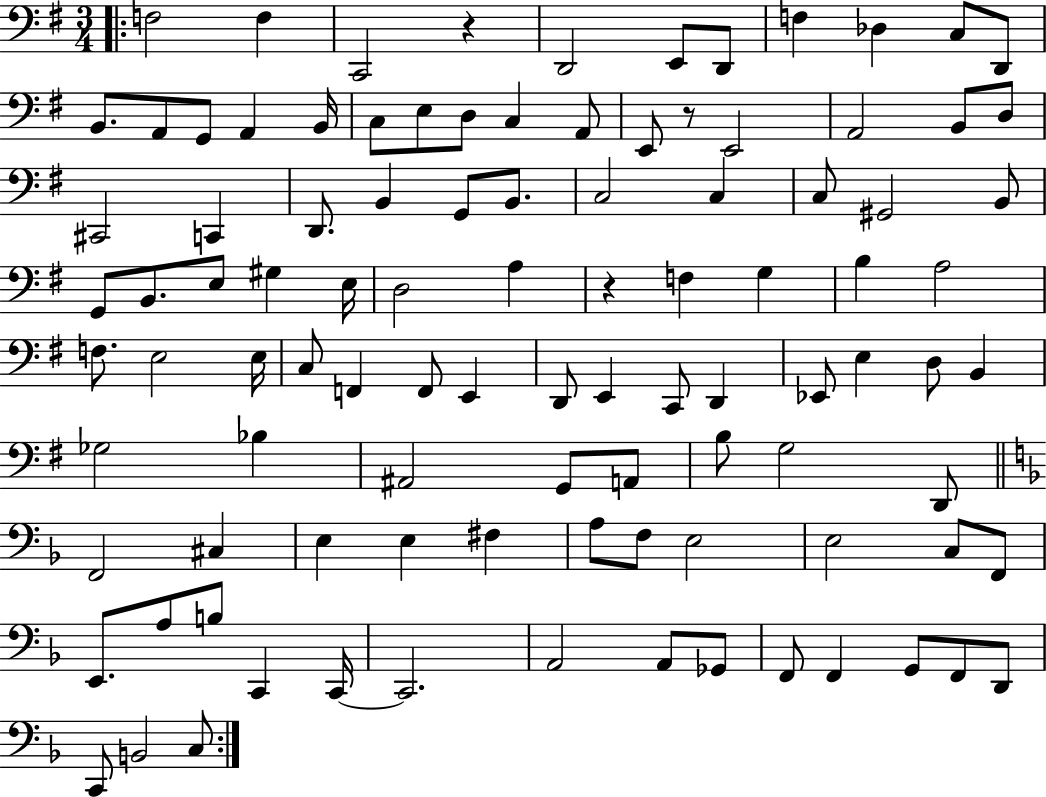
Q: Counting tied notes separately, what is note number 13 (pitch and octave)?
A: G2